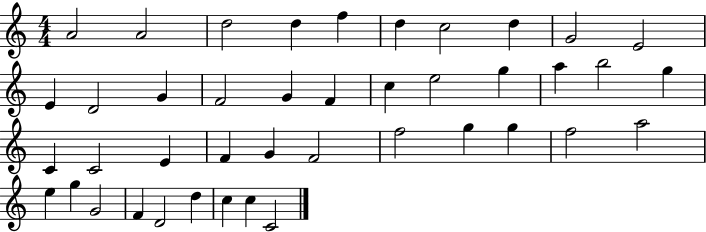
X:1
T:
M:4/4
L:1/8
K:C
A4 A4 | d4 d2 f2 | d2 c4 d2 | G4 E4 |
E2 D4 G2 | F4 G2 F2 | c2 e4 g2 | a2 b4 g2 |
C2 C4 E2 | F2 G2 F4 | f4 g2 g2 | f4 a4 |
e2 g2 G4 | F2 D4 d2 | c2 c2 C4 |]